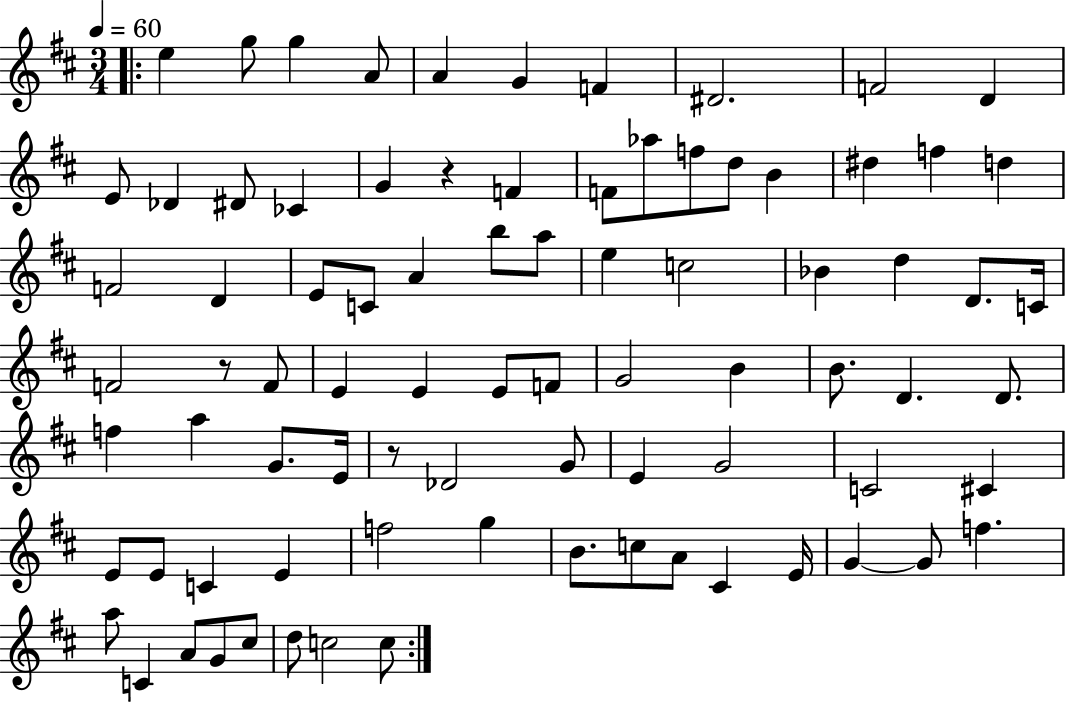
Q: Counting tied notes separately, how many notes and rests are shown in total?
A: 83